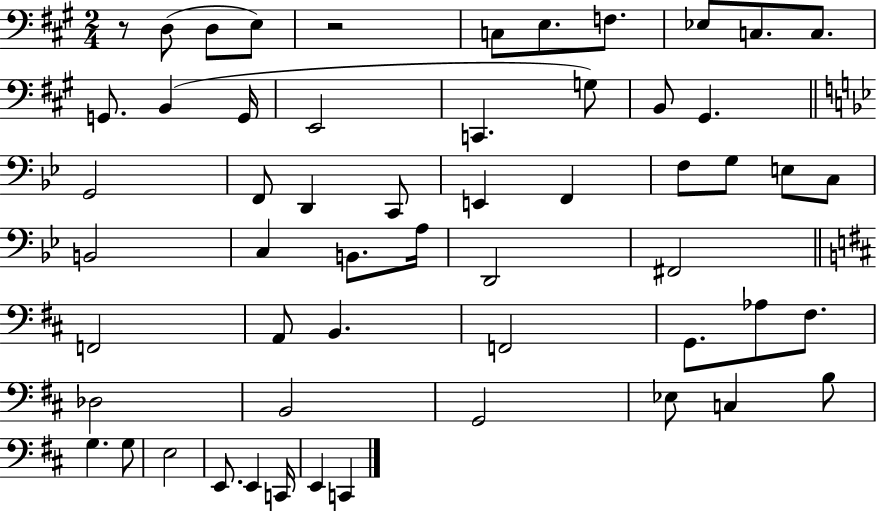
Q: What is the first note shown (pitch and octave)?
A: D3